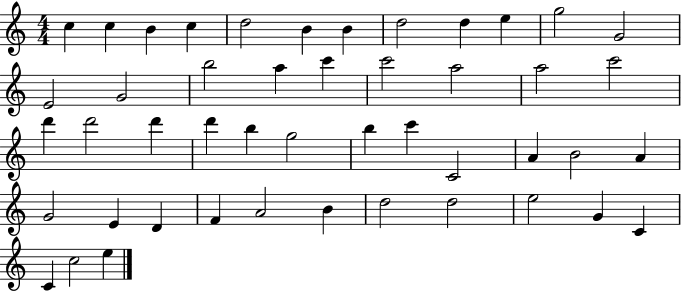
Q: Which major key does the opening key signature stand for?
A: C major